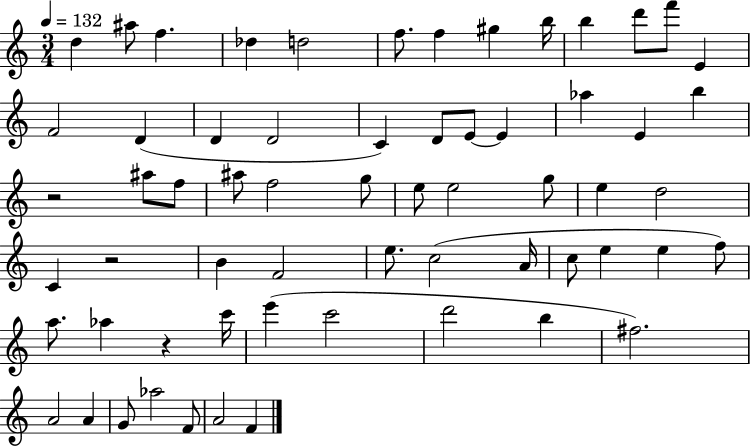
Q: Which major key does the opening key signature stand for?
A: C major